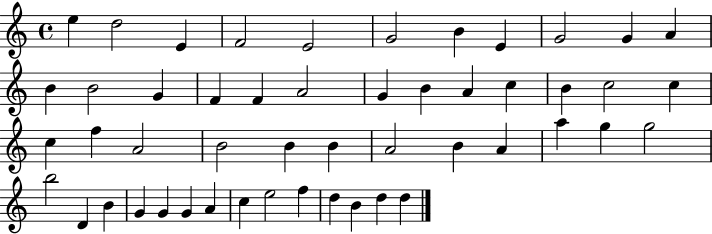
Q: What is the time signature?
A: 4/4